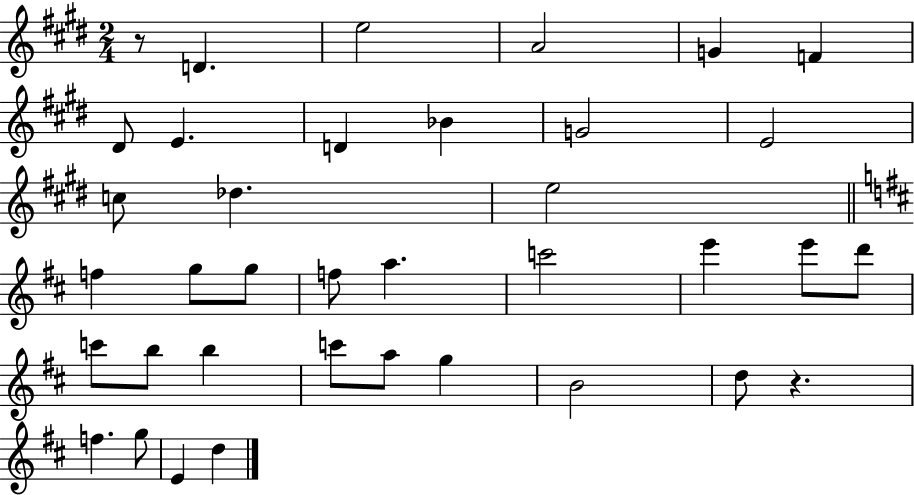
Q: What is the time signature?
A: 2/4